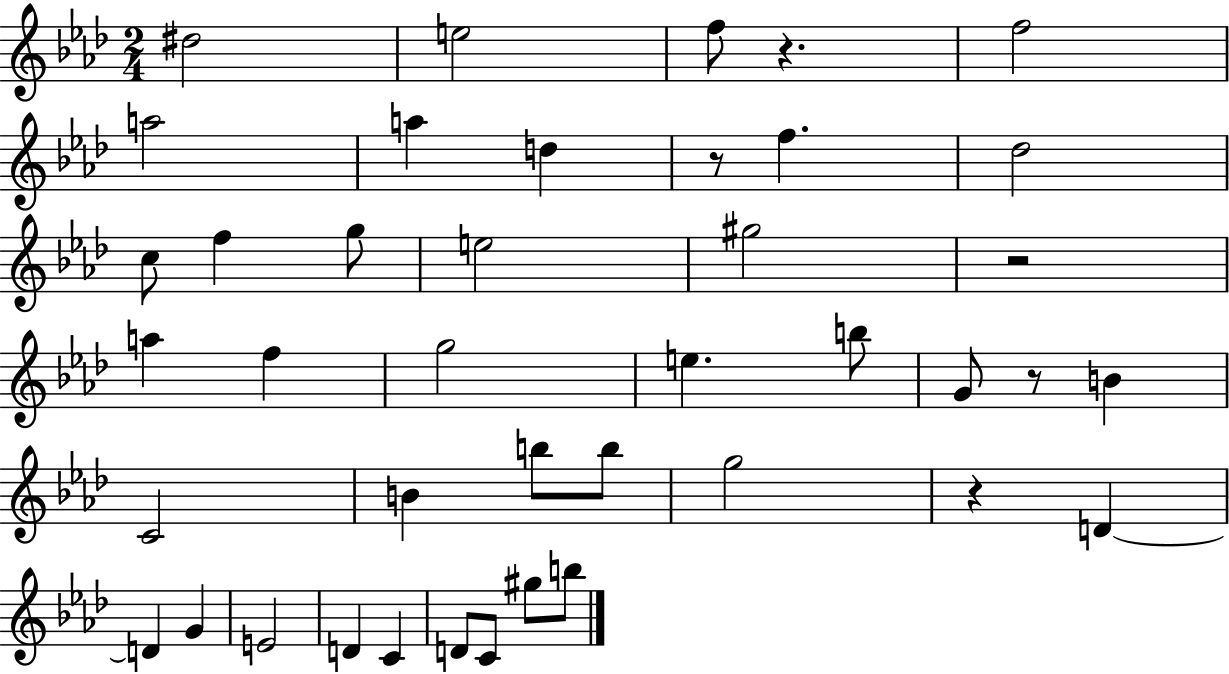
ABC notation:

X:1
T:
M:2/4
L:1/8
K:Ab
^d4 | =e4 | f z3 | f4 |
=a4 | =a2 =d2 | z f3 | d4 |
c f2 g | =e4 | ^g4 | z4 |
=a2 f2 | g4 | =e3 =b | G z =B2 |
C4 | =B2 =b =b | g4 | z2 =D2- |
=D2 G2 | =E4 | =D2 C2 | =D C ^g =b |]